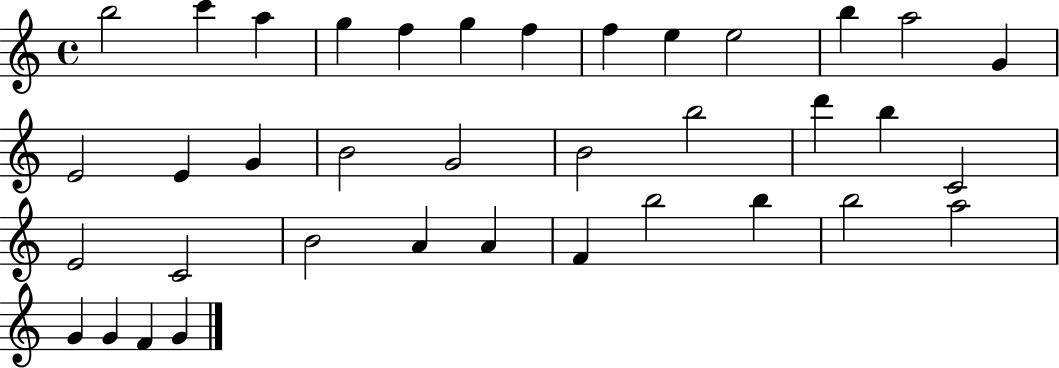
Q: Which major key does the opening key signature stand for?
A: C major